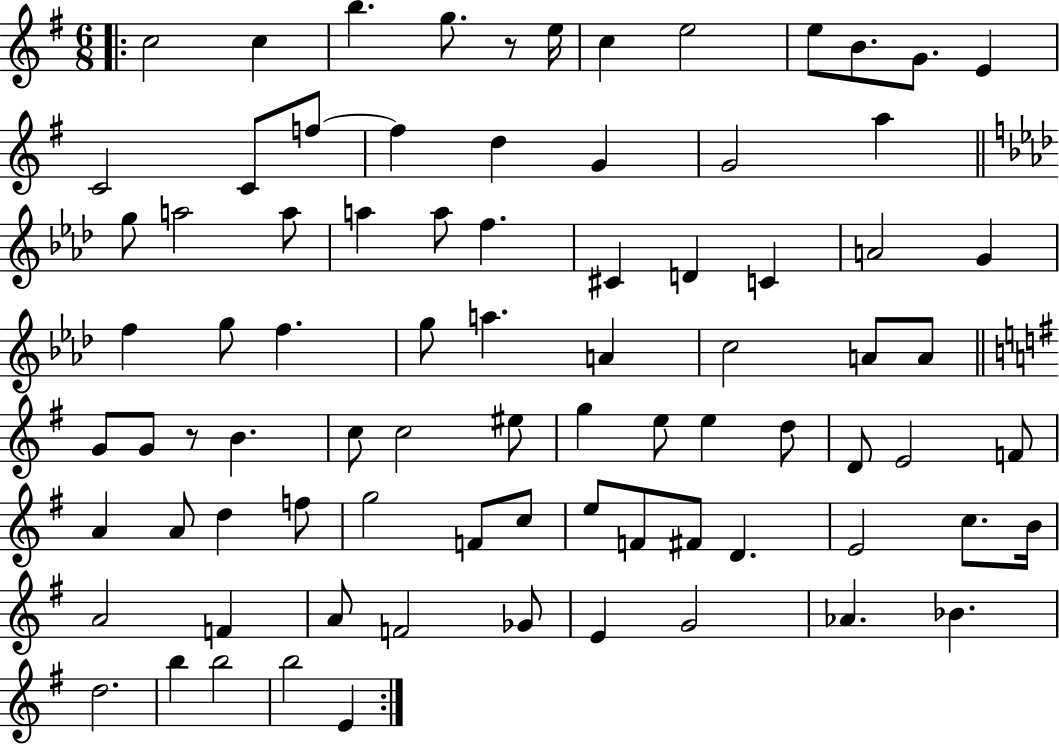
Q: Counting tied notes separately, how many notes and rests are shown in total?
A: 82